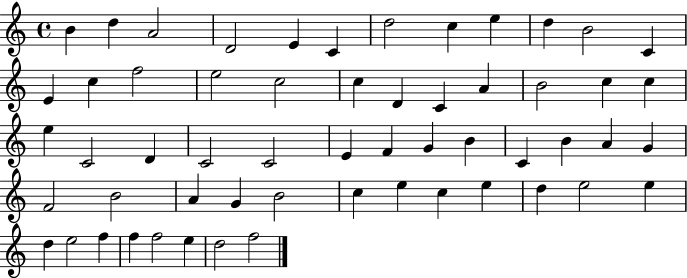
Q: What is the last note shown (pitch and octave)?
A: F5